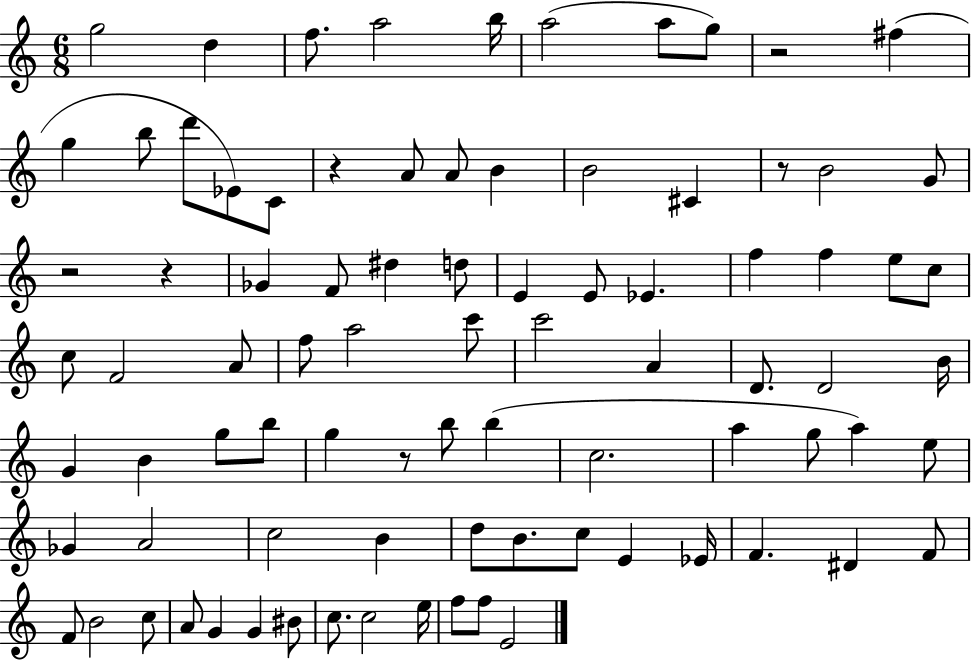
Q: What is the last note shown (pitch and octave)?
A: E4